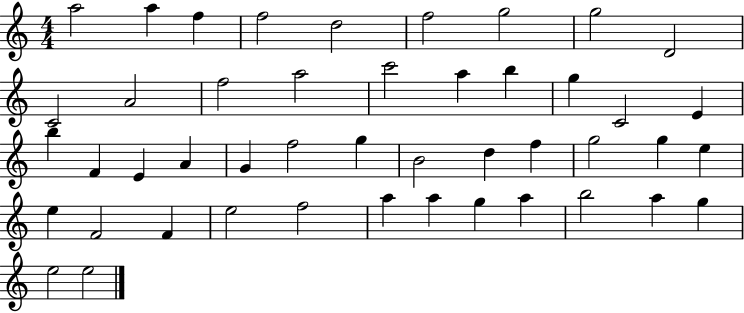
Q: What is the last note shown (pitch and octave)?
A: E5